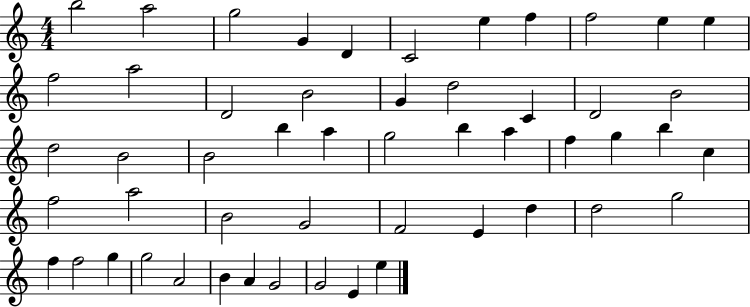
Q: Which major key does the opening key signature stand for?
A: C major